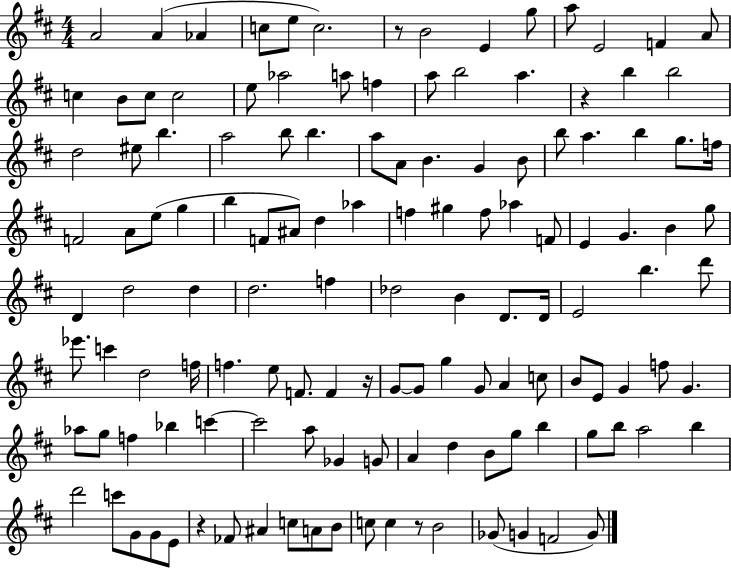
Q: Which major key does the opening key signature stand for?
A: D major